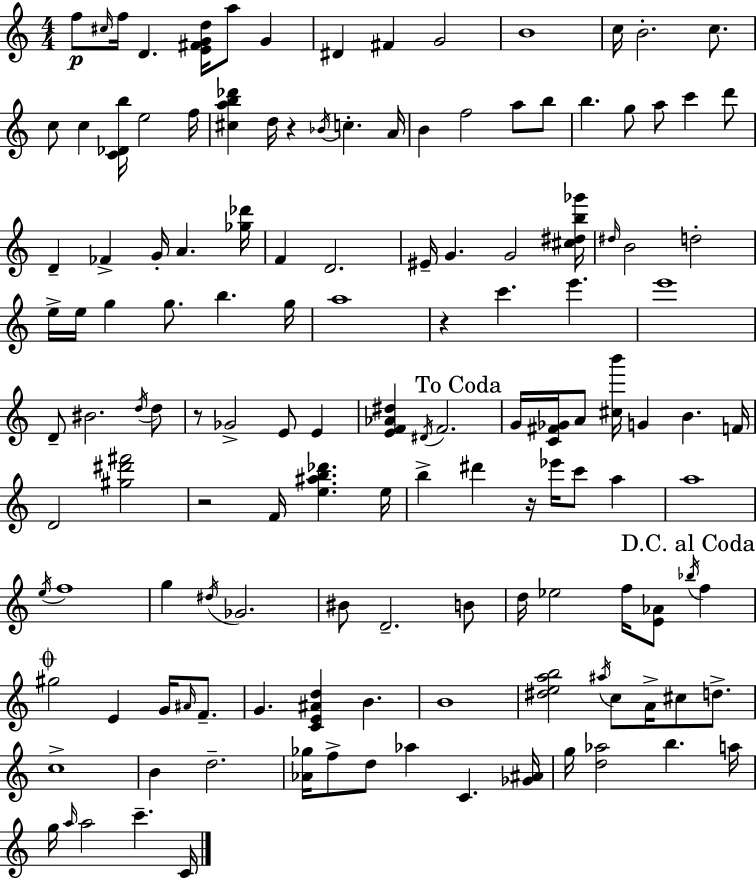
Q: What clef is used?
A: treble